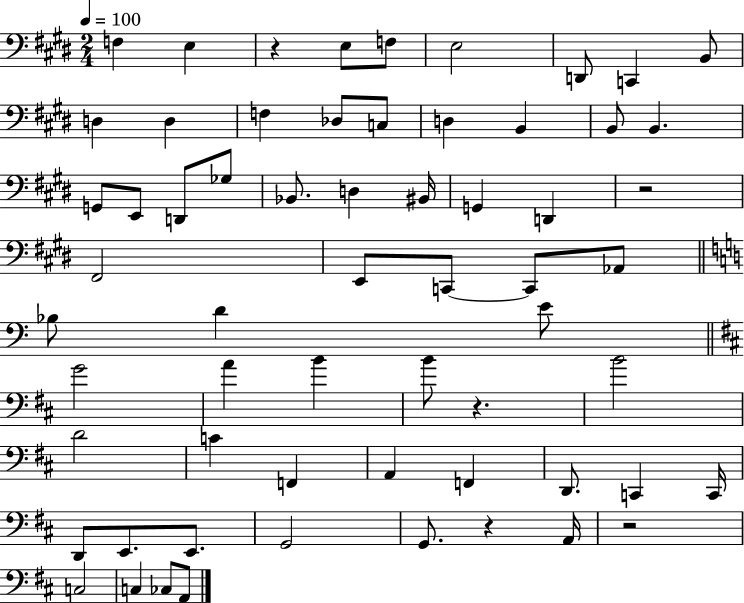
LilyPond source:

{
  \clef bass
  \numericTimeSignature
  \time 2/4
  \key e \major
  \tempo 4 = 100
  f4 e4 | r4 e8 f8 | e2 | d,8 c,4 b,8 | \break d4 d4 | f4 des8 c8 | d4 b,4 | b,8 b,4. | \break g,8 e,8 d,8 ges8 | bes,8. d4 bis,16 | g,4 d,4 | r2 | \break fis,2 | e,8 c,8~ c,8 aes,8 | \bar "||" \break \key c \major bes8 d'4 e'8 | \bar "||" \break \key b \minor g'2 | a'4 b'4 | b'8 r4. | b'2 | \break d'2 | c'4 f,4 | a,4 f,4 | d,8. c,4 c,16 | \break d,8 e,8. e,8. | g,2 | g,8. r4 a,16 | r2 | \break c2 | c4 ces8 a,8 | \bar "|."
}